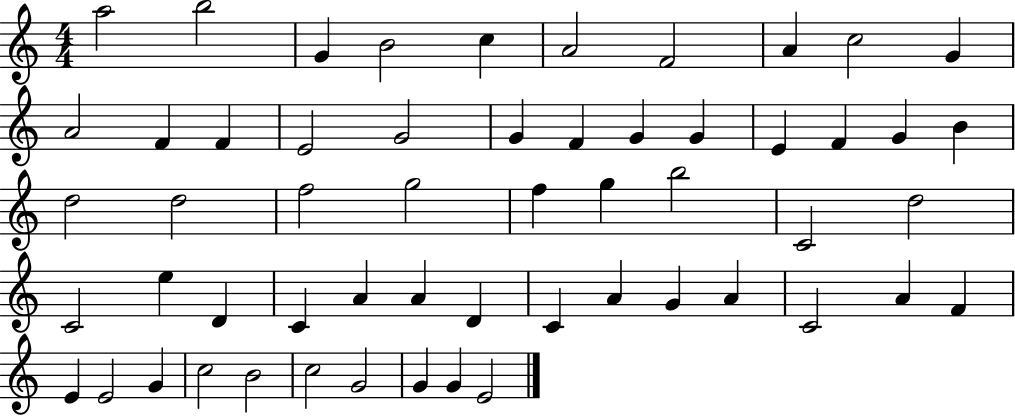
{
  \clef treble
  \numericTimeSignature
  \time 4/4
  \key c \major
  a''2 b''2 | g'4 b'2 c''4 | a'2 f'2 | a'4 c''2 g'4 | \break a'2 f'4 f'4 | e'2 g'2 | g'4 f'4 g'4 g'4 | e'4 f'4 g'4 b'4 | \break d''2 d''2 | f''2 g''2 | f''4 g''4 b''2 | c'2 d''2 | \break c'2 e''4 d'4 | c'4 a'4 a'4 d'4 | c'4 a'4 g'4 a'4 | c'2 a'4 f'4 | \break e'4 e'2 g'4 | c''2 b'2 | c''2 g'2 | g'4 g'4 e'2 | \break \bar "|."
}